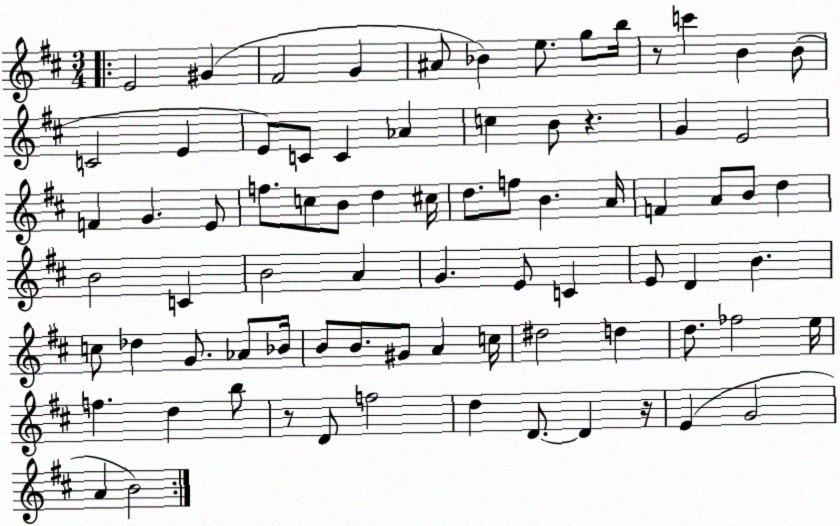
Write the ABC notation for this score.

X:1
T:
M:3/4
L:1/8
K:D
|: E4 (^G2 | F4 G2 | ^A _B2) e3/2 g =b/2 | z =c'2 B2 (B |
=C4 E2 | E) =C =C2 _A2 | =c2 B z3 | G2 E4 |
=F2 G3 E | =f3/2 =c B d2 ^c/2 | d3/2 =f B3 A/2 | =F2 A B d2 |
B4 =C2 | B4 A2 | G3 E =C2 | E D2 B3 |
=c _d2 G3/2 _A _B/2 | B B3/2 ^G A2 =c/2 | ^d4 =d2 | d3/2 _f4 e/2 |
=f3 d2 b | z D =f4 | d2 D3/2- D2 z/2 | (E2 G4 |
A2 B4) :|